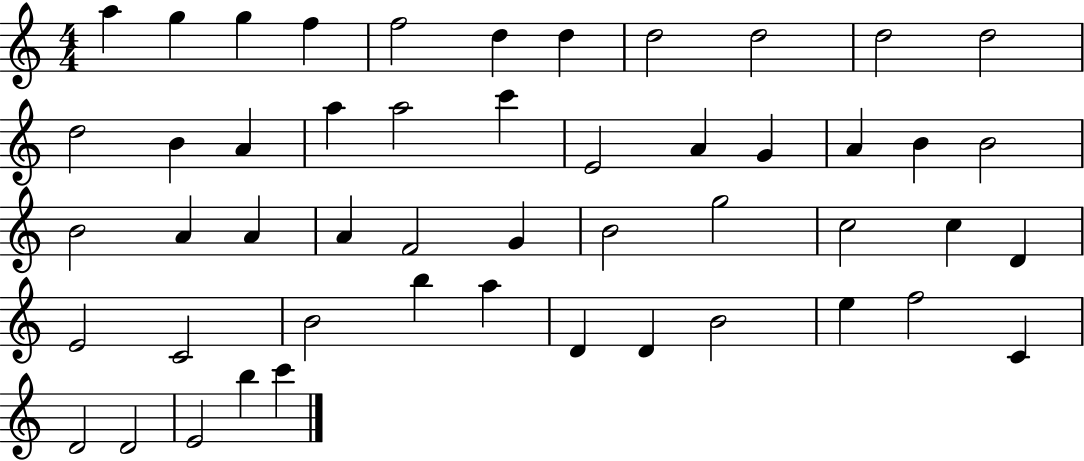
{
  \clef treble
  \numericTimeSignature
  \time 4/4
  \key c \major
  a''4 g''4 g''4 f''4 | f''2 d''4 d''4 | d''2 d''2 | d''2 d''2 | \break d''2 b'4 a'4 | a''4 a''2 c'''4 | e'2 a'4 g'4 | a'4 b'4 b'2 | \break b'2 a'4 a'4 | a'4 f'2 g'4 | b'2 g''2 | c''2 c''4 d'4 | \break e'2 c'2 | b'2 b''4 a''4 | d'4 d'4 b'2 | e''4 f''2 c'4 | \break d'2 d'2 | e'2 b''4 c'''4 | \bar "|."
}